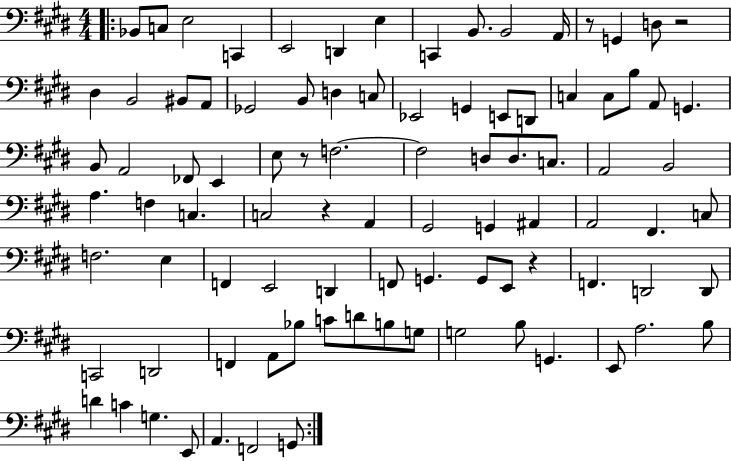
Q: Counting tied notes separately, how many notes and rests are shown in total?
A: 92